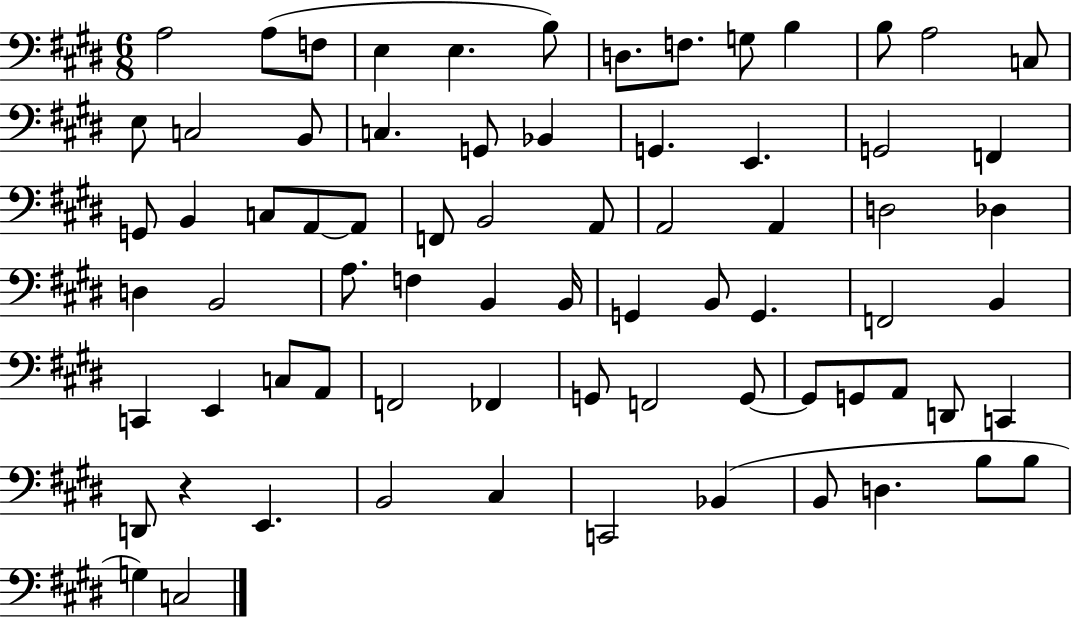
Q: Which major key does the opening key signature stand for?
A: E major